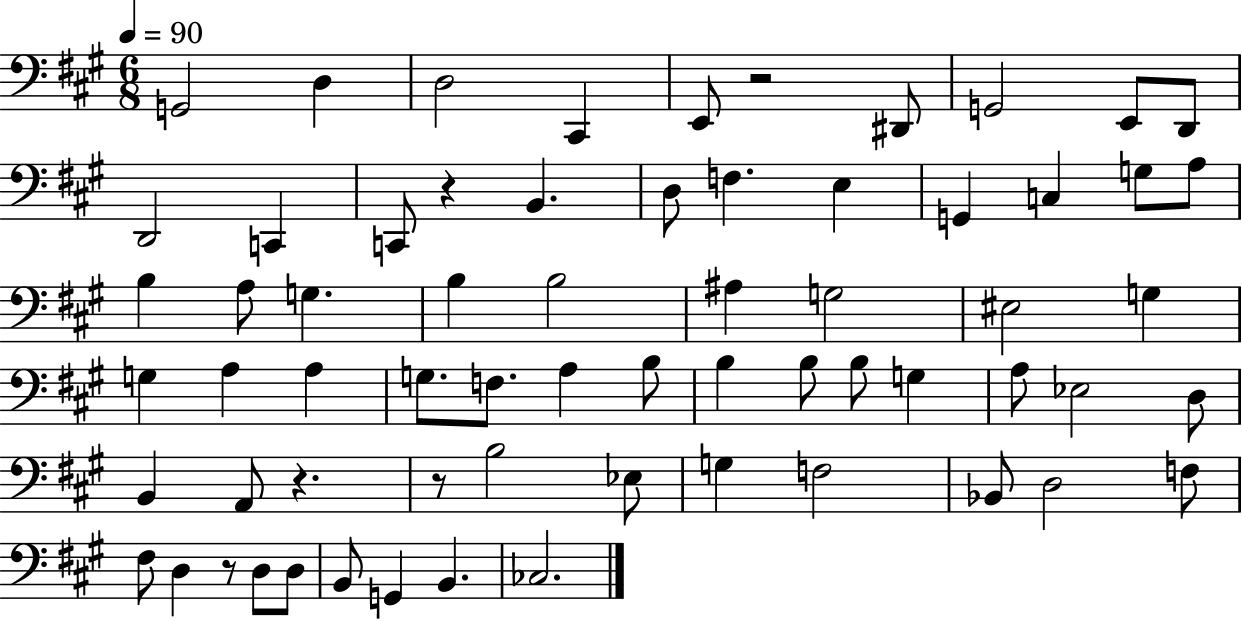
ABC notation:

X:1
T:
M:6/8
L:1/8
Q:1/4=90
K:A clef=bass
=G,,4 D,2 | D,4 C,,2 | E,, z4 ^D,, | =G,,4 E,, D,, |
D,,4 =C,,2 | =C,, z2 B,,3 | D, =F,3 E,2 | =G,,2 =C,2 =G, A, |
B,2 A, =G,3 | B,2 B,4 | ^A,2 =G,4 | ^E,4 =G,2 |
=G,2 A,2 A,2 | =G,3/2 =F,3/2 A,2 B, | B,2 B, B, =G,2 | A, _E,4 D, |
B,,2 A,, z3 | z B,4 _E, | =G,2 =F,4 | _B,, D,4 =F, |
F, D,2 z D, D, | B,, =G,,2 B,,3 | _C,6 |]